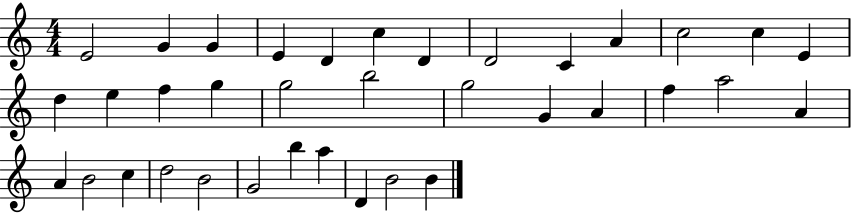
{
  \clef treble
  \numericTimeSignature
  \time 4/4
  \key c \major
  e'2 g'4 g'4 | e'4 d'4 c''4 d'4 | d'2 c'4 a'4 | c''2 c''4 e'4 | \break d''4 e''4 f''4 g''4 | g''2 b''2 | g''2 g'4 a'4 | f''4 a''2 a'4 | \break a'4 b'2 c''4 | d''2 b'2 | g'2 b''4 a''4 | d'4 b'2 b'4 | \break \bar "|."
}